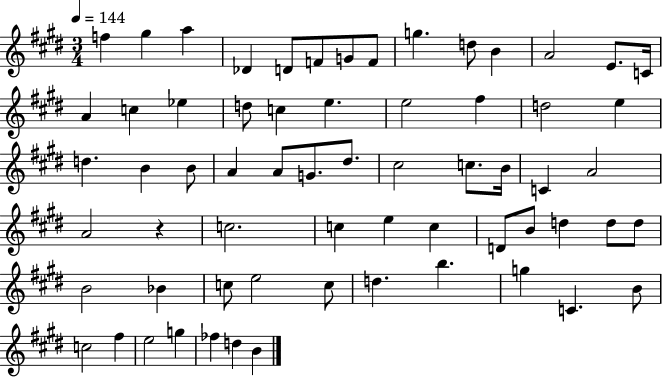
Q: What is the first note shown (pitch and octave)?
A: F5